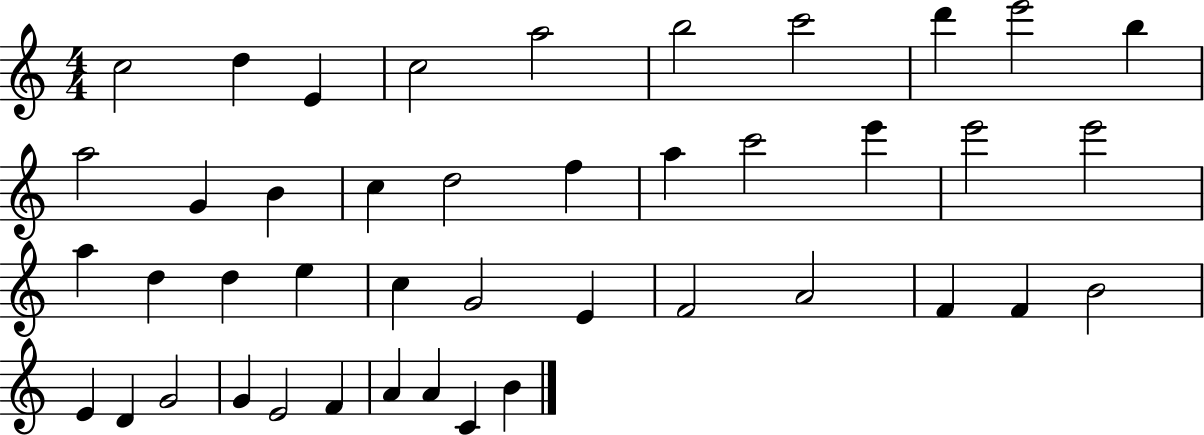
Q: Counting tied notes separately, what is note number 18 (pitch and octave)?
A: C6